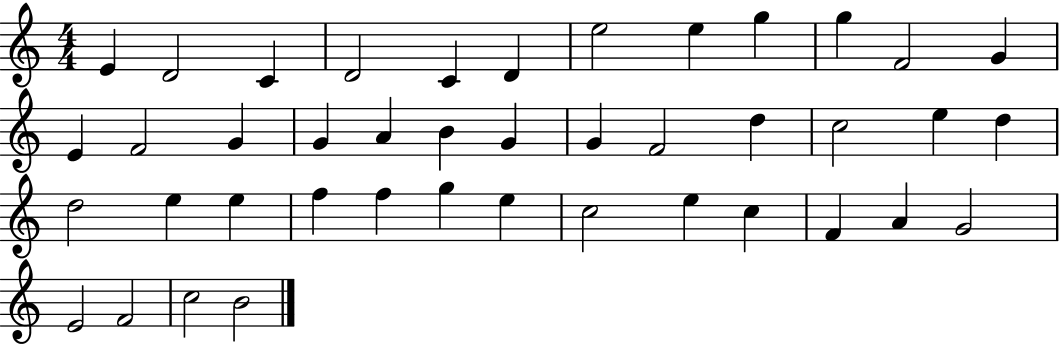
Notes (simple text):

E4/q D4/h C4/q D4/h C4/q D4/q E5/h E5/q G5/q G5/q F4/h G4/q E4/q F4/h G4/q G4/q A4/q B4/q G4/q G4/q F4/h D5/q C5/h E5/q D5/q D5/h E5/q E5/q F5/q F5/q G5/q E5/q C5/h E5/q C5/q F4/q A4/q G4/h E4/h F4/h C5/h B4/h